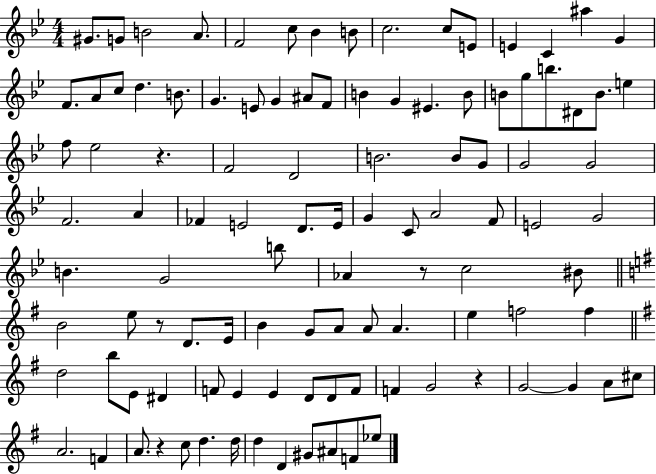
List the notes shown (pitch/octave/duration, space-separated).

G#4/e. G4/e B4/h A4/e. F4/h C5/e Bb4/q B4/e C5/h. C5/e E4/e E4/q C4/q A#5/q G4/q F4/e. A4/e C5/e D5/q. B4/e. G4/q. E4/e G4/q A#4/e F4/e B4/q G4/q E#4/q. B4/e B4/e G5/e B5/e. D#4/e B4/e. E5/q F5/e Eb5/h R/q. F4/h D4/h B4/h. B4/e G4/e G4/h G4/h F4/h. A4/q Fb4/q E4/h D4/e. E4/s G4/q C4/e A4/h F4/e E4/h G4/h B4/q. G4/h B5/e Ab4/q R/e C5/h B#4/e B4/h E5/e R/e D4/e. E4/s B4/q G4/e A4/e A4/e A4/q. E5/q F5/h F5/q D5/h B5/e E4/e D#4/q F4/e E4/q E4/q D4/e D4/e F4/e F4/q G4/h R/q G4/h G4/q A4/e C#5/e A4/h. F4/q A4/e. R/q C5/e D5/q. D5/s D5/q D4/q G#4/e A#4/e F4/e Eb5/e